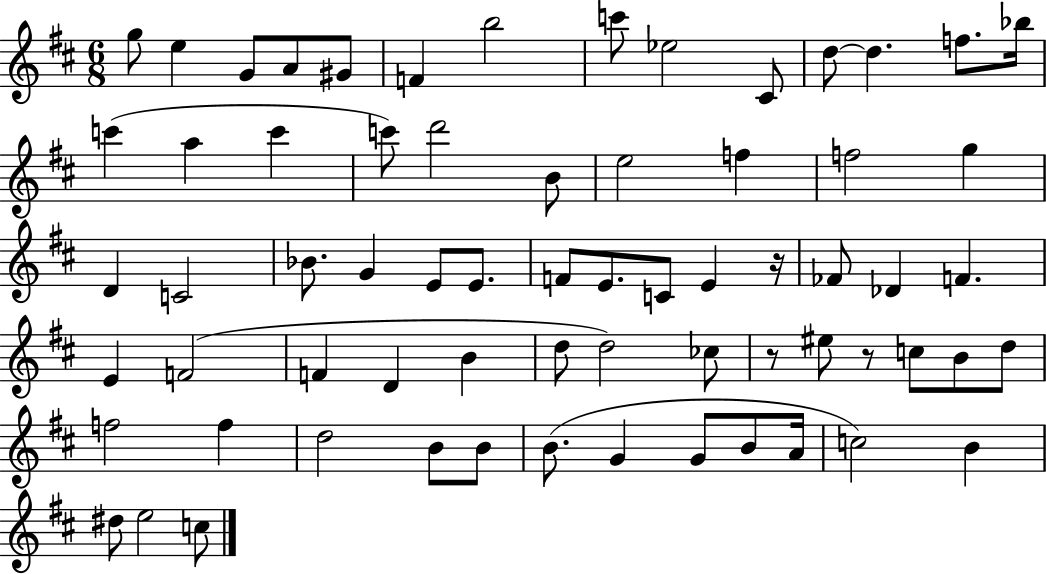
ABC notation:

X:1
T:
M:6/8
L:1/8
K:D
g e2 G A ^G | =F2 b4 | =c' _e4 ^C | d- d3 =f3/2 _b/2 |
(=c'2 a2 =c'2 | =c') d'4 B | e4 =f2 | =f4 g2 |
D2 =C4 | _B3/2 G2 E E3/2 | =F E3/2 =C E2 z/2 | _F _D2 =F3 |
E2 (=F4 | =F2 D2 B2 | d d4) _c | z ^e z =c B d |
=f4 =f2 | d4 B B | (B3/2 G2 G B A/2 | =c4) B2 |
^d e4 =c |]